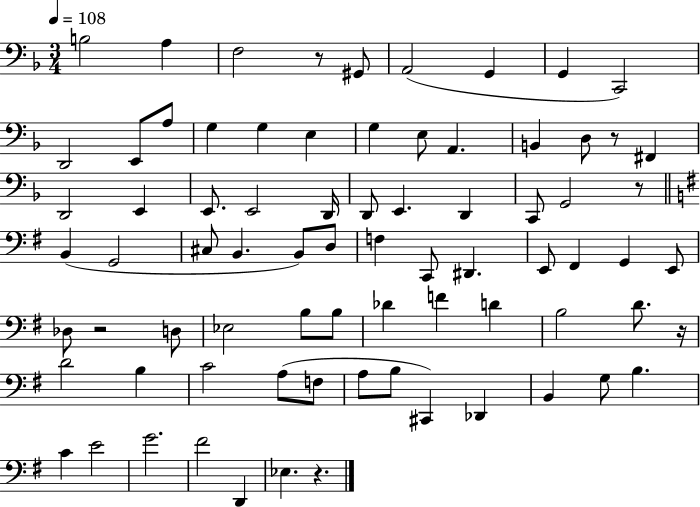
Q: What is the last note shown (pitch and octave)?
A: Eb3